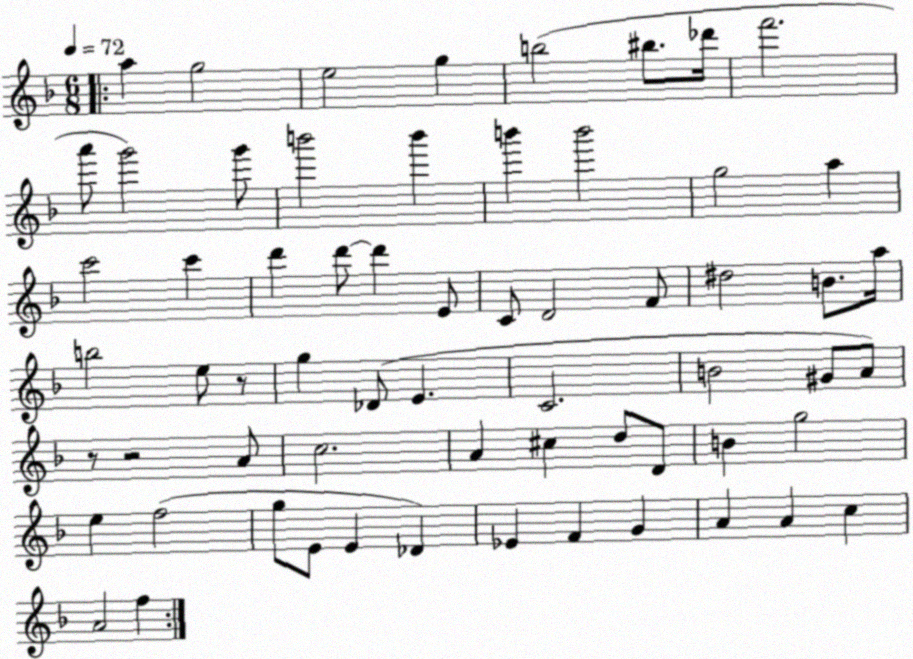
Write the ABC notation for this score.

X:1
T:
M:6/8
L:1/8
Q:1/4=72
K:F
|: a2 g4 | e4 g2 | (=b4 ^b3/2 _d'/2 | f'6 |
a' g'4) g' | =b'4 =b'2 | =b'2 =b'4 | g4 a2 |
c'4 c'2 | d'2 d'- d'2 E | C D4 F | ^d4 =B3/2 a/2 |
=b4 e z | g2 (_D E3 | C6 | =B4 ^G A) |
z z4 A | c6 | A2 ^c2 d D | =B2 g4 |
e2 (f4 | g E E2 _D2) | _E2 F2 G2 | A2 A2 c2 |
A4 f2 :|